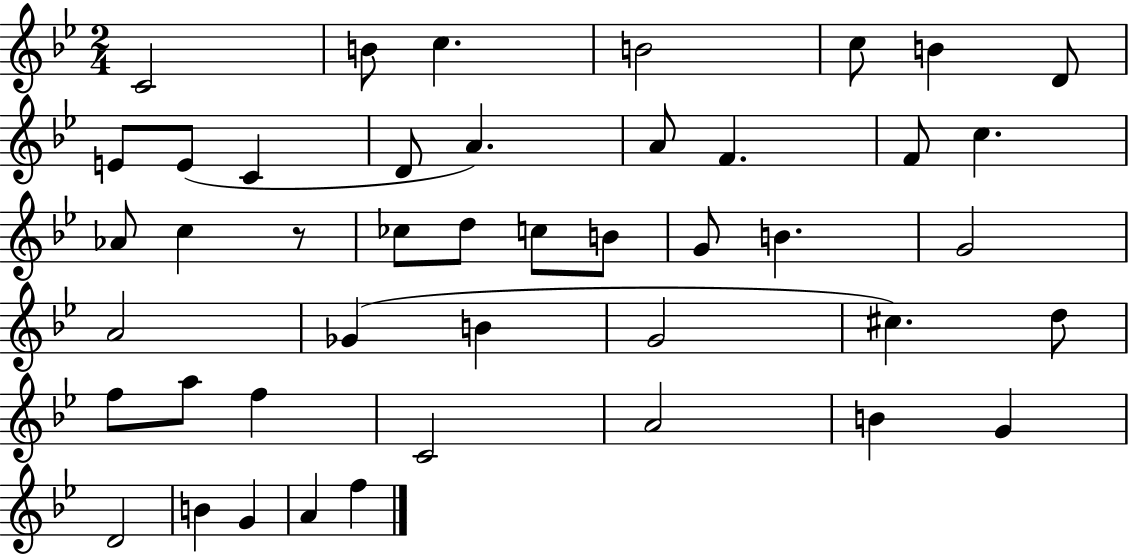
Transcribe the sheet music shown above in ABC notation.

X:1
T:
M:2/4
L:1/8
K:Bb
C4 | =B c3 | =B4 | c =B2 D |
=E (=E C2 | D A3) | A F3 | F c3 |
_A c2 z | _c d =c =B | G =B3 | G4 |
A4 | (_G2 =B2 | G4 | ^c3) d |
f a f2 | C4 | A4 | =B2 G2 |
D4 | =B2 G2 | A2 f2 |]